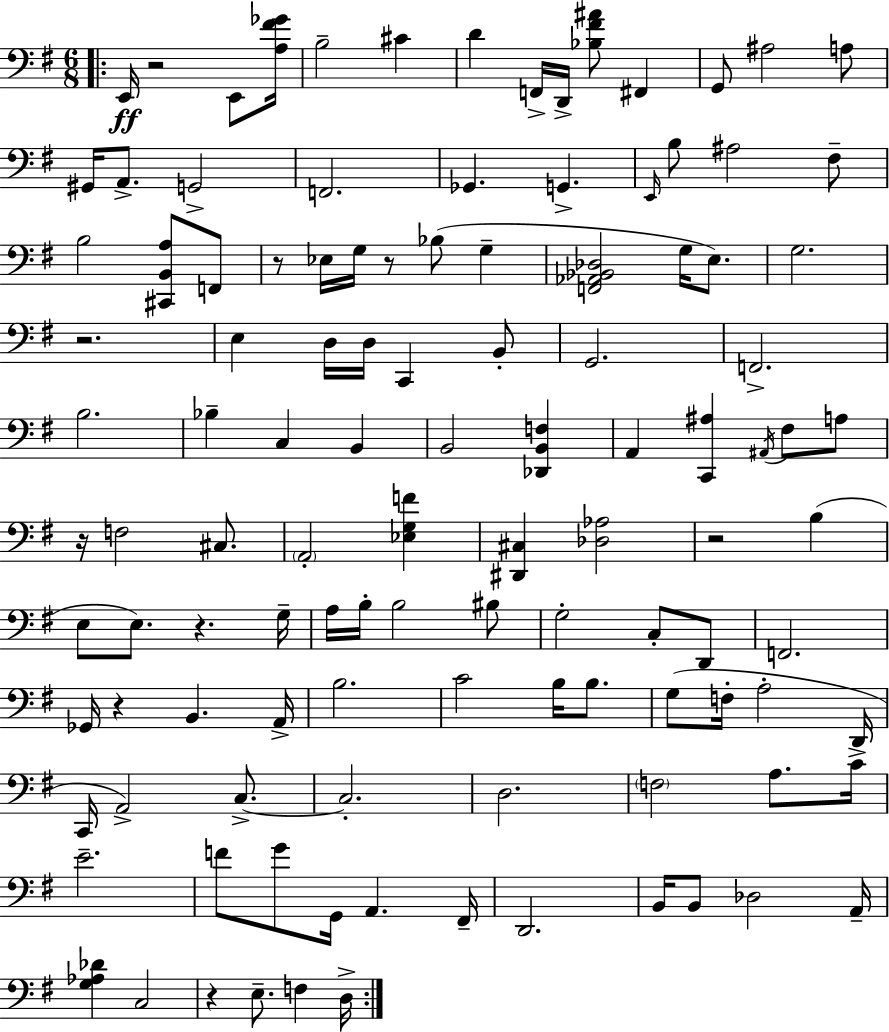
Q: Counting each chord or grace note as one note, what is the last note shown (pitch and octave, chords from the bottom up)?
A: D3